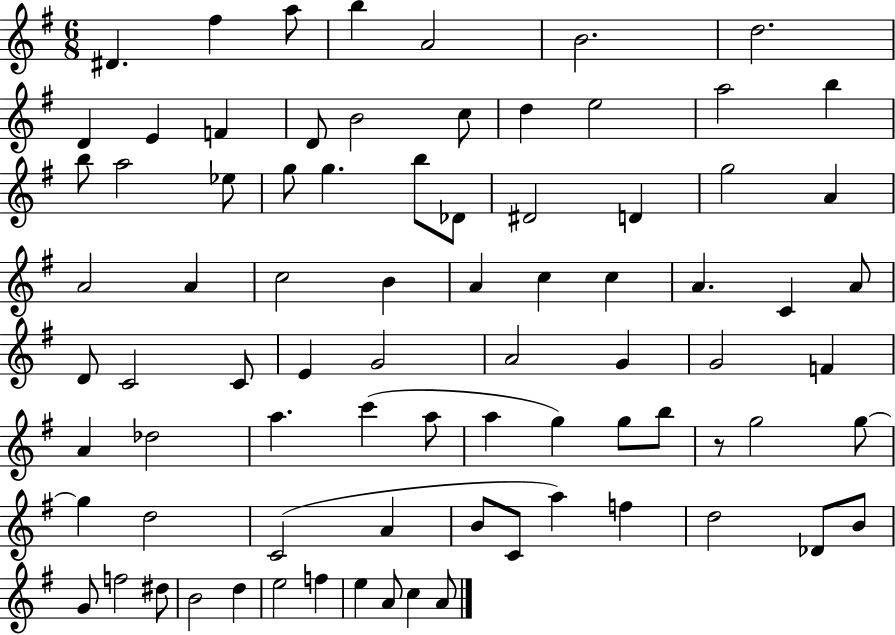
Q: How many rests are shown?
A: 1